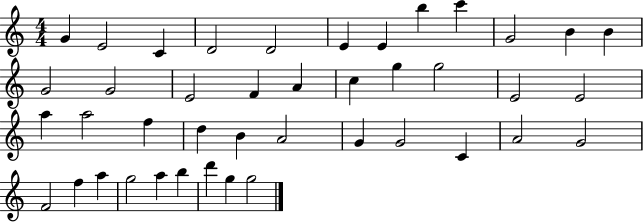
{
  \clef treble
  \numericTimeSignature
  \time 4/4
  \key c \major
  g'4 e'2 c'4 | d'2 d'2 | e'4 e'4 b''4 c'''4 | g'2 b'4 b'4 | \break g'2 g'2 | e'2 f'4 a'4 | c''4 g''4 g''2 | e'2 e'2 | \break a''4 a''2 f''4 | d''4 b'4 a'2 | g'4 g'2 c'4 | a'2 g'2 | \break f'2 f''4 a''4 | g''2 a''4 b''4 | d'''4 g''4 g''2 | \bar "|."
}